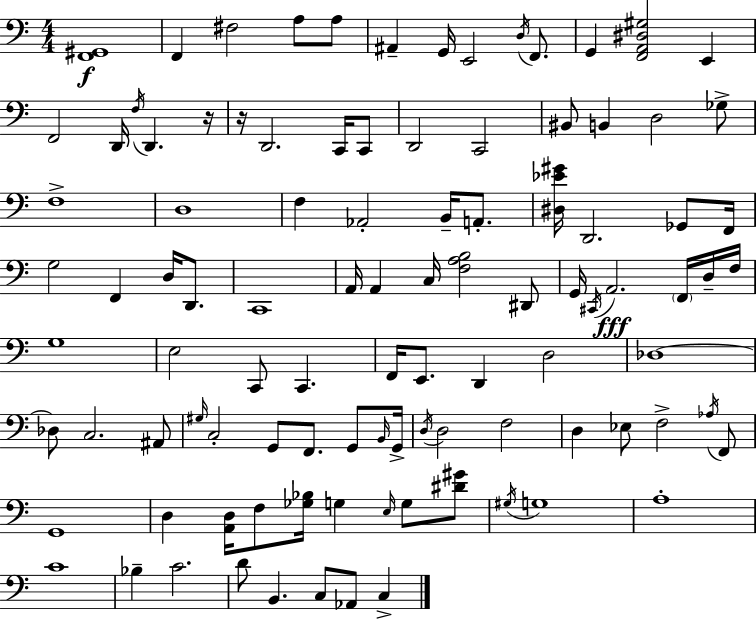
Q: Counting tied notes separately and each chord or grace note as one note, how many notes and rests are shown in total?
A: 101